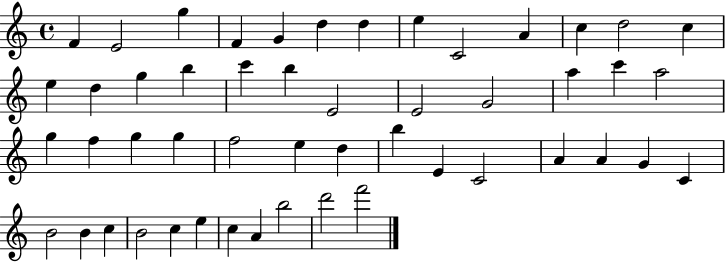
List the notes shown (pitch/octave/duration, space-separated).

F4/q E4/h G5/q F4/q G4/q D5/q D5/q E5/q C4/h A4/q C5/q D5/h C5/q E5/q D5/q G5/q B5/q C6/q B5/q E4/h E4/h G4/h A5/q C6/q A5/h G5/q F5/q G5/q G5/q F5/h E5/q D5/q B5/q E4/q C4/h A4/q A4/q G4/q C4/q B4/h B4/q C5/q B4/h C5/q E5/q C5/q A4/q B5/h D6/h F6/h